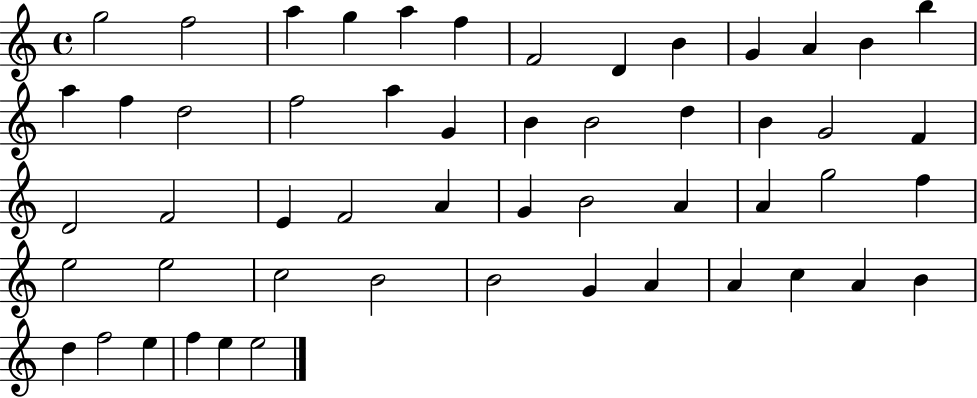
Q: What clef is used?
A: treble